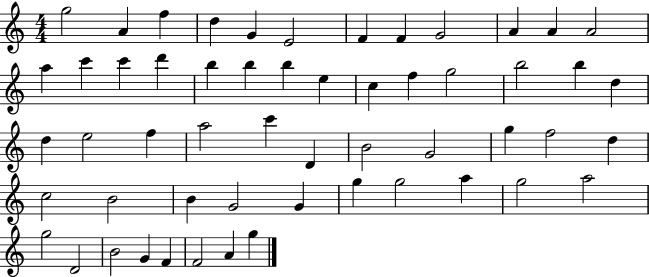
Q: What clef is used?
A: treble